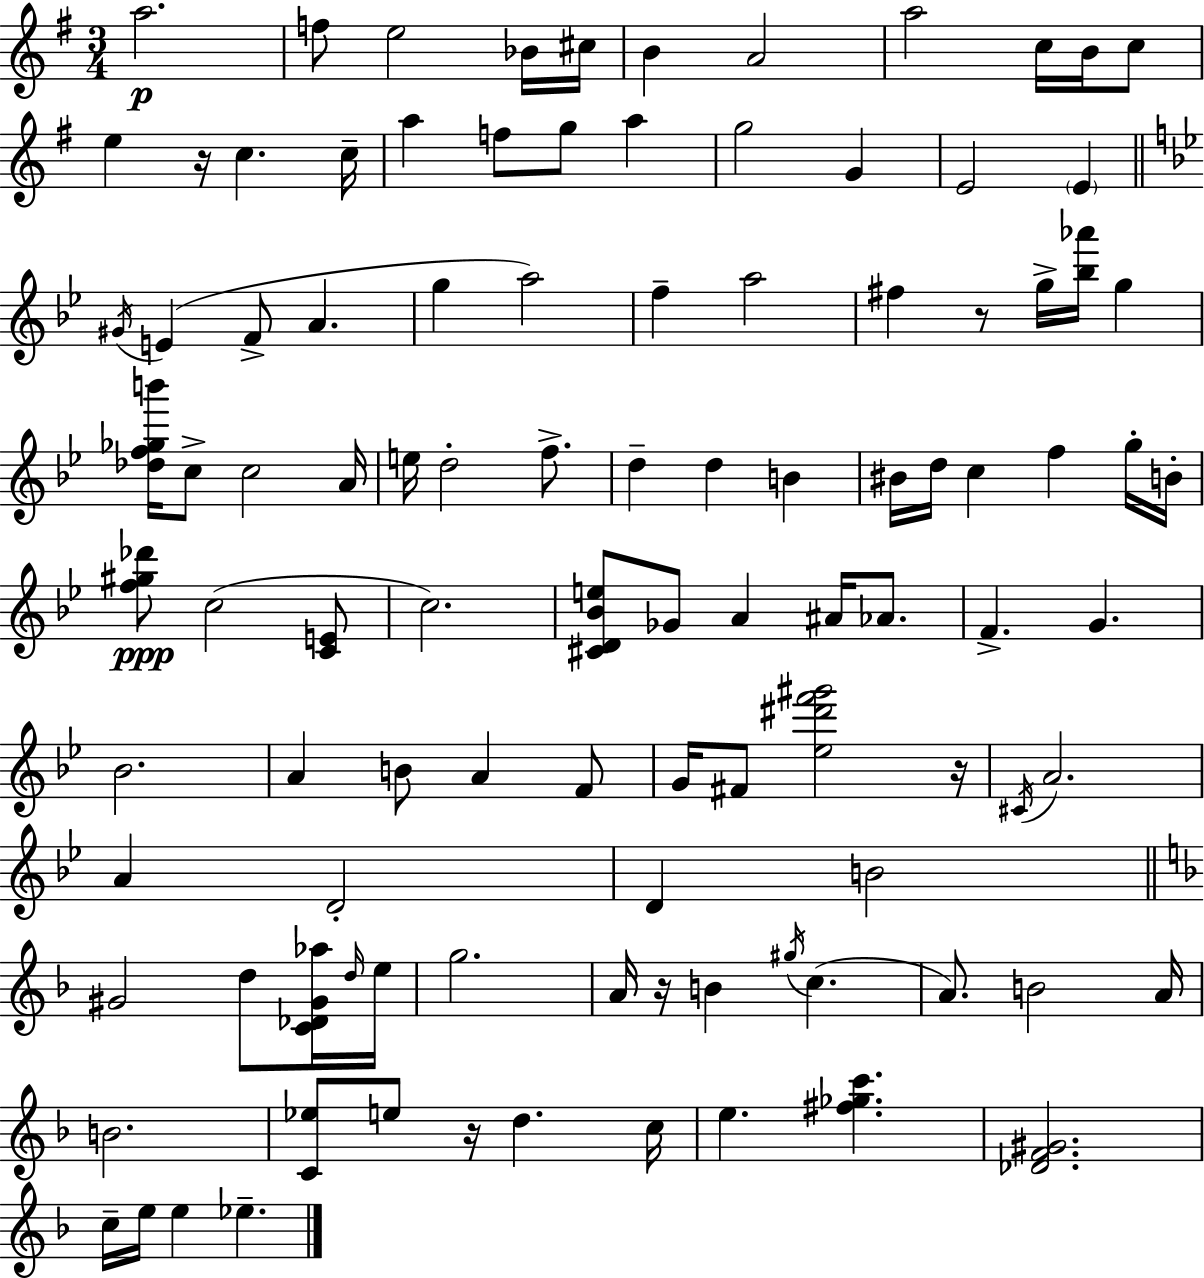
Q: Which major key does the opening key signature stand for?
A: G major